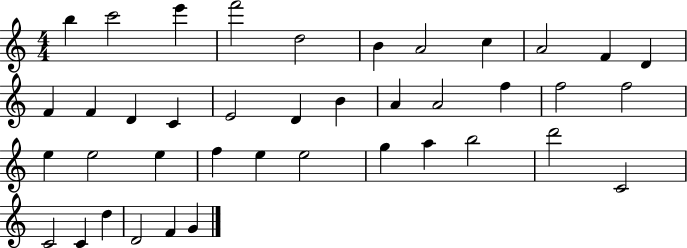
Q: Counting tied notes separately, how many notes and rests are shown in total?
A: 40